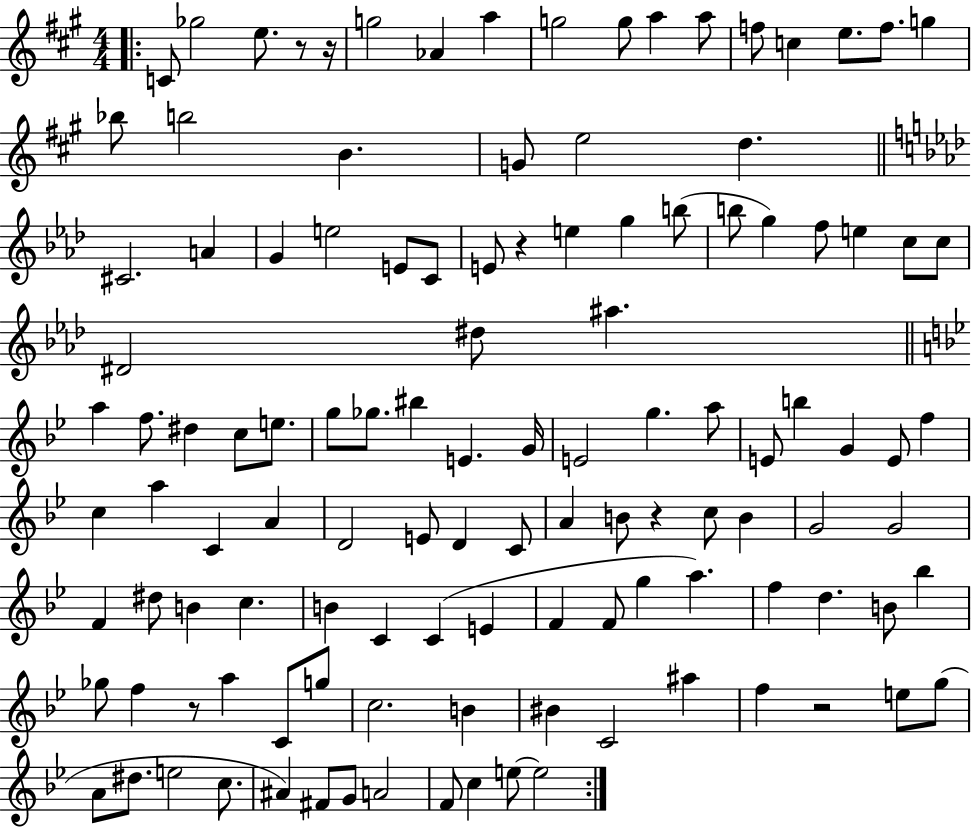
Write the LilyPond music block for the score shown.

{
  \clef treble
  \numericTimeSignature
  \time 4/4
  \key a \major
  \repeat volta 2 { \bar ".|:" c'8 ges''2 e''8. r8 r16 | g''2 aes'4 a''4 | g''2 g''8 a''4 a''8 | f''8 c''4 e''8. f''8. g''4 | \break bes''8 b''2 b'4. | g'8 e''2 d''4. | \bar "||" \break \key aes \major cis'2. a'4 | g'4 e''2 e'8 c'8 | e'8 r4 e''4 g''4 b''8( | b''8 g''4) f''8 e''4 c''8 c''8 | \break dis'2 dis''8 ais''4. | \bar "||" \break \key bes \major a''4 f''8. dis''4 c''8 e''8. | g''8 ges''8. bis''4 e'4. g'16 | e'2 g''4. a''8 | e'8 b''4 g'4 e'8 f''4 | \break c''4 a''4 c'4 a'4 | d'2 e'8 d'4 c'8 | a'4 b'8 r4 c''8 b'4 | g'2 g'2 | \break f'4 dis''8 b'4 c''4. | b'4 c'4 c'4( e'4 | f'4 f'8 g''4 a''4.) | f''4 d''4. b'8 bes''4 | \break ges''8 f''4 r8 a''4 c'8 g''8 | c''2. b'4 | bis'4 c'2 ais''4 | f''4 r2 e''8 g''8( | \break a'8 dis''8. e''2 c''8. | ais'4) fis'8 g'8 a'2 | f'8 c''4 e''8~ e''2 | }
}